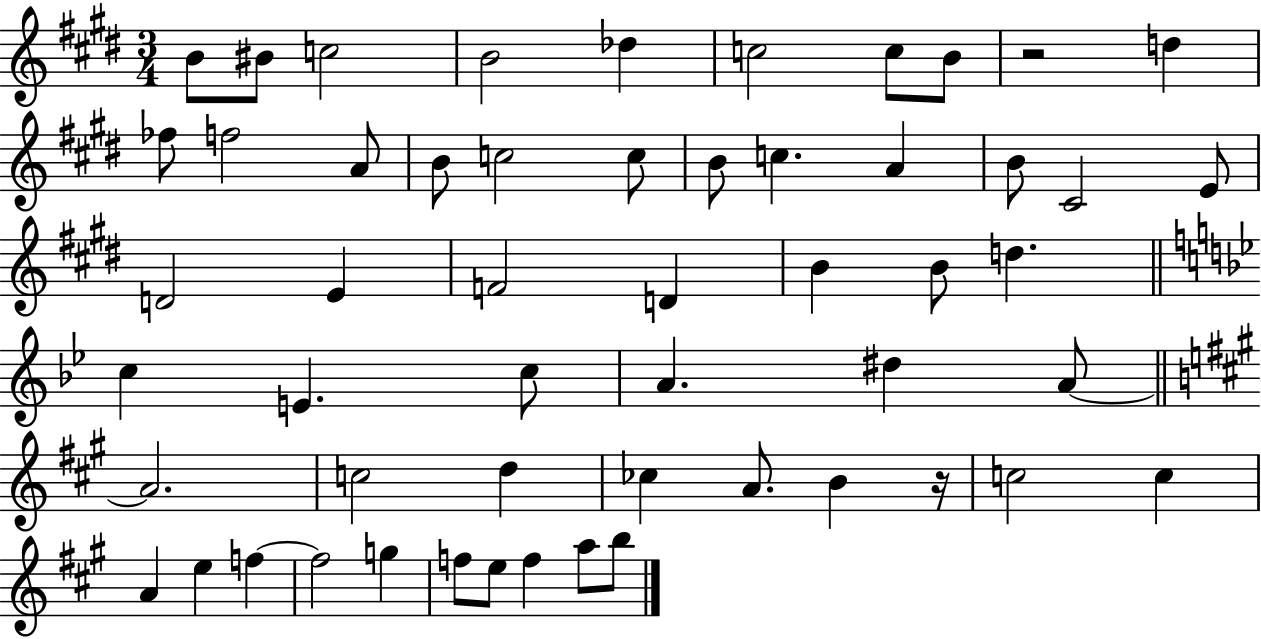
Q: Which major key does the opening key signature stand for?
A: E major